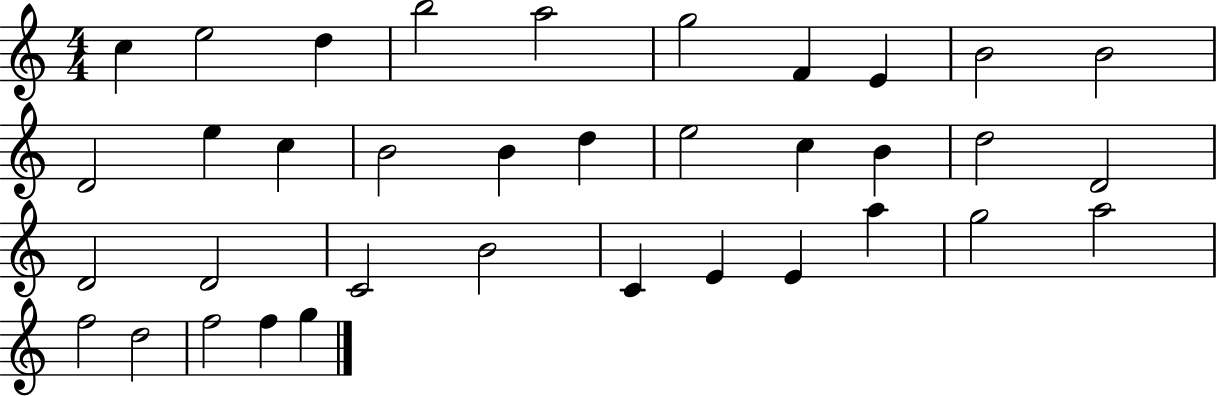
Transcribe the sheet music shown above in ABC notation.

X:1
T:
M:4/4
L:1/8
K:C
c2 e4 d2 | b4 a4 | g4 F2 E2 | B4 B4 |
D4 e2 c2 | B4 B2 d2 | e4 c2 B2 | d4 D4 |
D4 D4 | C4 B4 | C2 E2 E2 a2 | g4 a4 |
f4 d4 | f4 f2 g2 |]